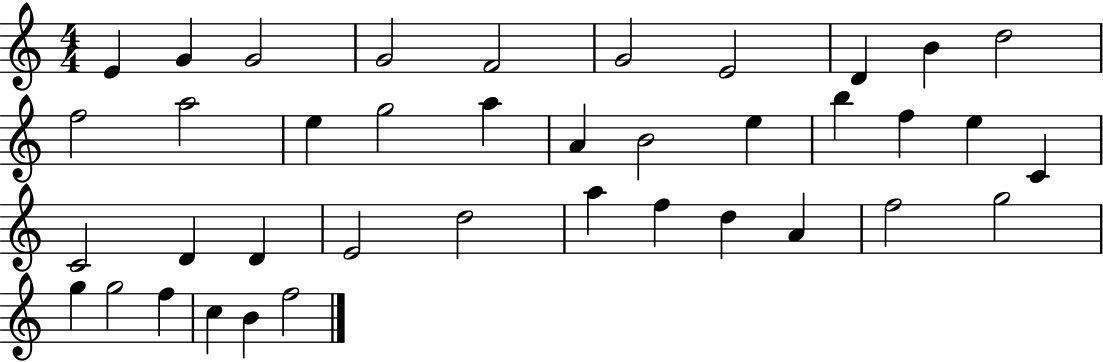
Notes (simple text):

E4/q G4/q G4/h G4/h F4/h G4/h E4/h D4/q B4/q D5/h F5/h A5/h E5/q G5/h A5/q A4/q B4/h E5/q B5/q F5/q E5/q C4/q C4/h D4/q D4/q E4/h D5/h A5/q F5/q D5/q A4/q F5/h G5/h G5/q G5/h F5/q C5/q B4/q F5/h